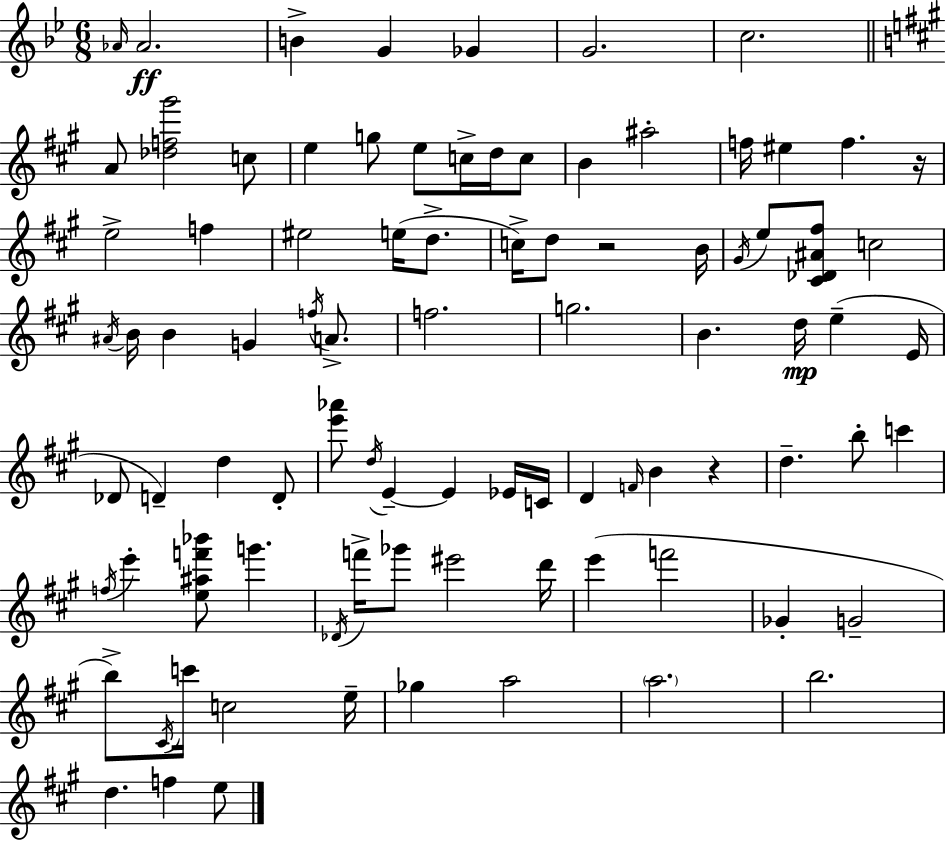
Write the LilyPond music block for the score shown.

{
  \clef treble
  \numericTimeSignature
  \time 6/8
  \key bes \major
  \grace { aes'16 }\ff aes'2. | b'4-> g'4 ges'4 | g'2. | c''2. | \break \bar "||" \break \key a \major a'8 <des'' f'' gis'''>2 c''8 | e''4 g''8 e''8 c''16-> d''16 c''8 | b'4 ais''2-. | f''16 eis''4 f''4. r16 | \break e''2-> f''4 | eis''2 e''16( d''8.-> | c''16->) d''8 r2 b'16 | \acciaccatura { gis'16 } e''8 <cis' des' ais' fis''>8 c''2 | \break \acciaccatura { ais'16 } b'16 b'4 g'4 \acciaccatura { f''16 } a'8.-> | f''2. | g''2. | b'4. d''16\mp e''4--( e'16 | \break des'8 d'4--) d''4 d'8-. | <e''' aes'''>8 \acciaccatura { d''16 } e'4--~ e'4 ees'16 c'16 | d'4 \grace { f'16 } b'4 r4 | d''4.-- b''8-. c'''4 | \break \acciaccatura { f''16 } e'''4-. <e'' ais'' f''' bes'''>8 g'''4. | \acciaccatura { des'16 } f'''16-> ges'''8 eis'''2 d'''16 | e'''4( f'''2 | ges'4-. g'2-- | \break b''8->) \acciaccatura { cis'16 } c'''16 c''2 e''16-- | ges''4 a''2 | \parenthesize a''2. | b''2. | \break d''4. f''4 e''8 | \bar "|."
}